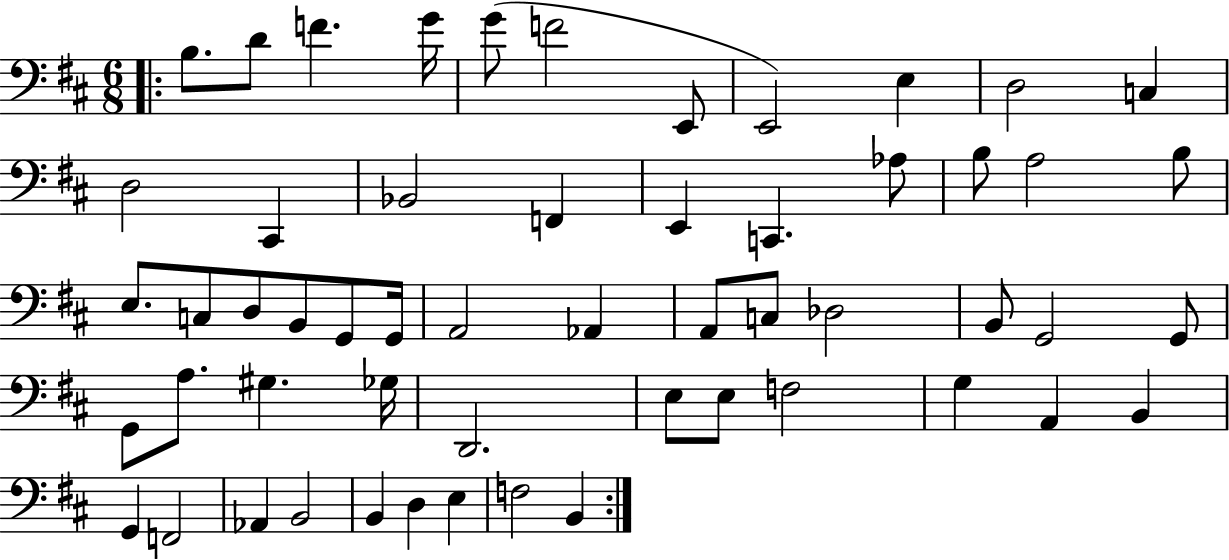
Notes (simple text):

B3/e. D4/e F4/q. G4/s G4/e F4/h E2/e E2/h E3/q D3/h C3/q D3/h C#2/q Bb2/h F2/q E2/q C2/q. Ab3/e B3/e A3/h B3/e E3/e. C3/e D3/e B2/e G2/e G2/s A2/h Ab2/q A2/e C3/e Db3/h B2/e G2/h G2/e G2/e A3/e. G#3/q. Gb3/s D2/h. E3/e E3/e F3/h G3/q A2/q B2/q G2/q F2/h Ab2/q B2/h B2/q D3/q E3/q F3/h B2/q